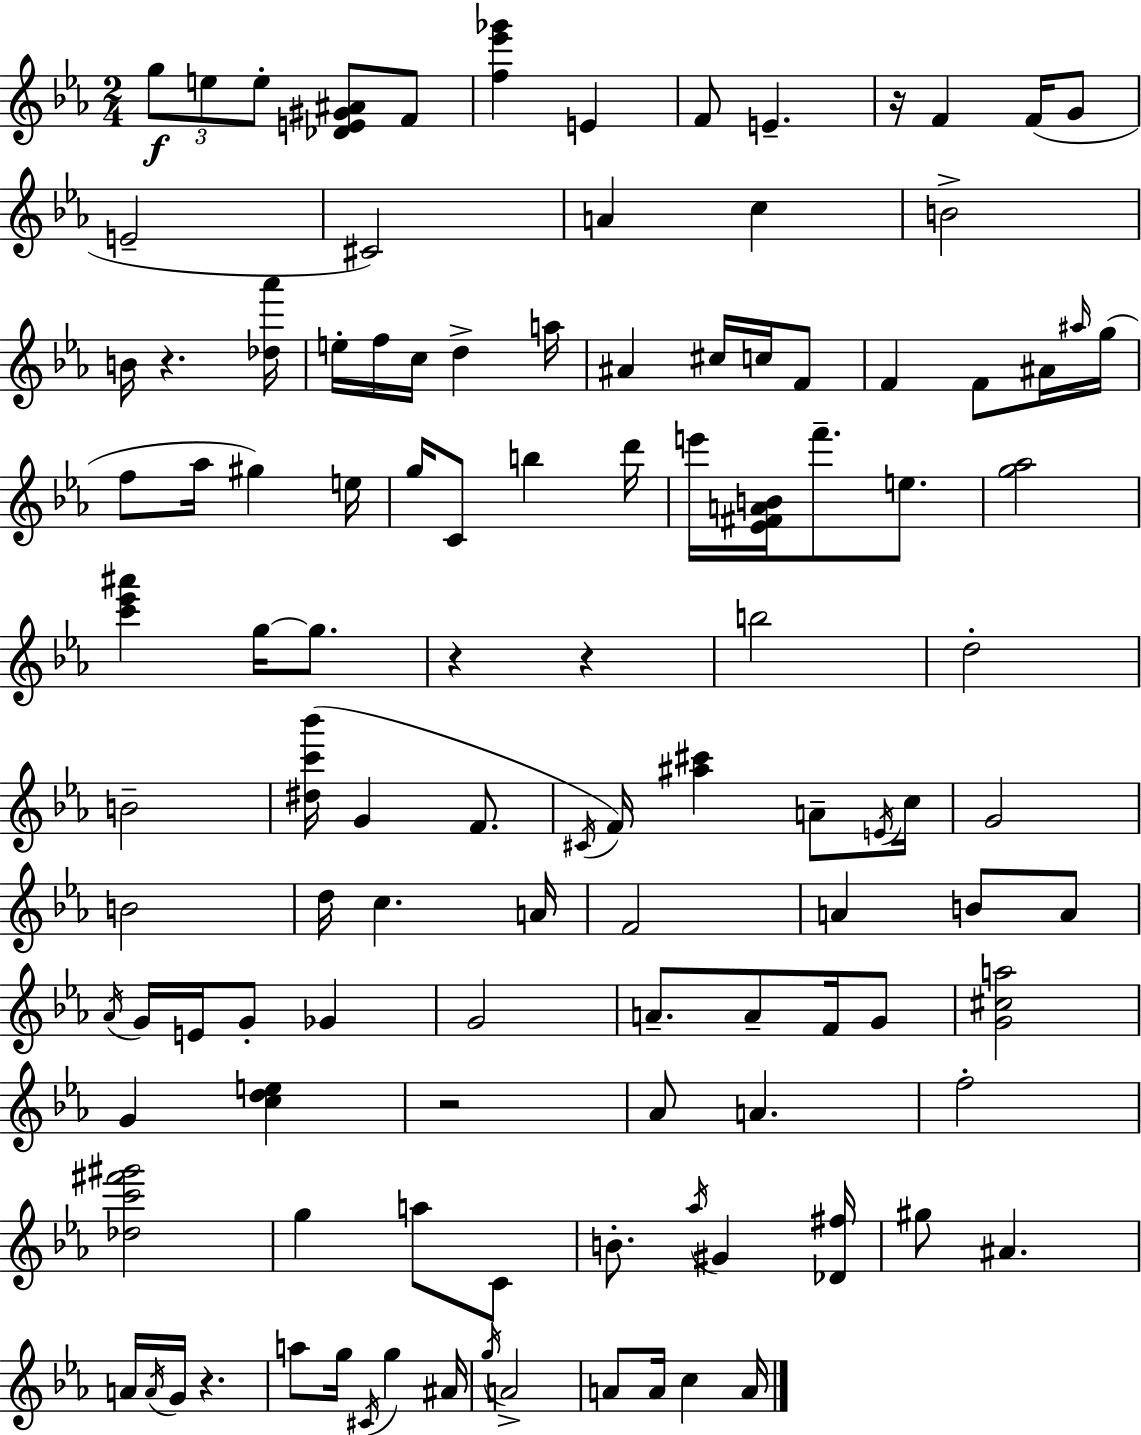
{
  \clef treble
  \numericTimeSignature
  \time 2/4
  \key ees \major
  \tuplet 3/2 { g''8\f e''8 e''8-. } <des' e' gis' ais'>8 f'8 | <f'' ees''' ges'''>4 e'4 | f'8 e'4.-- | r16 f'4 f'16( g'8 | \break e'2-- | cis'2) | a'4 c''4 | b'2-> | \break b'16 r4. <des'' aes'''>16 | e''16-. f''16 c''16 d''4-> a''16 | ais'4 cis''16 c''16 f'8 | f'4 f'8 ais'16 \grace { ais''16 } g''16( | \break f''8 aes''16 gis''4) e''16 | g''16 c'8 b''4 d'''16 | e'''16 <ees' fis' a' b'>16 f'''8.-- e''8. | <g'' aes''>2 | \break <c''' ees''' ais'''>4 g''16~ g''8. | r4 r4 | b''2 | d''2-. | \break b'2-- | <dis'' c''' bes'''>16( g'4 f'8. | \acciaccatura { cis'16 }) f'16 <ais'' cis'''>4 a'8-- \acciaccatura { e'16 } c''16 | g'2 | \break b'2 | d''16 c''4. a'16 | f'2 | a'4 b'8 a'8 | \break \acciaccatura { aes'16 } g'16 e'16 g'8-. ges'4 | g'2 | a'8.-- a'8-- f'16 g'8 | <g' cis'' a''>2 | \break g'4 <c'' d'' e''>4 | r2 | aes'8 a'4. | f''2-. | \break <des'' c''' fis''' gis'''>2 | g''4 a''8 c'8 | b'8.-. \acciaccatura { aes''16 } gis'4 <des' fis''>16 | gis''8 ais'4. | \break a'16 \acciaccatura { a'16 } g'16 r4. | a''8 g''16 \acciaccatura { cis'16 } g''4 ais'16 | \acciaccatura { g''16 } a'2-> | a'8 a'16 c''4 a'16 | \break \bar "|."
}